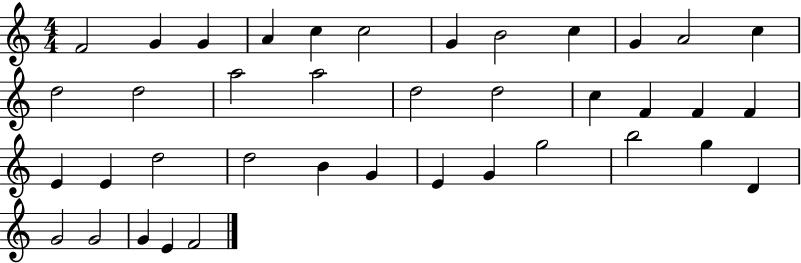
{
  \clef treble
  \numericTimeSignature
  \time 4/4
  \key c \major
  f'2 g'4 g'4 | a'4 c''4 c''2 | g'4 b'2 c''4 | g'4 a'2 c''4 | \break d''2 d''2 | a''2 a''2 | d''2 d''2 | c''4 f'4 f'4 f'4 | \break e'4 e'4 d''2 | d''2 b'4 g'4 | e'4 g'4 g''2 | b''2 g''4 d'4 | \break g'2 g'2 | g'4 e'4 f'2 | \bar "|."
}